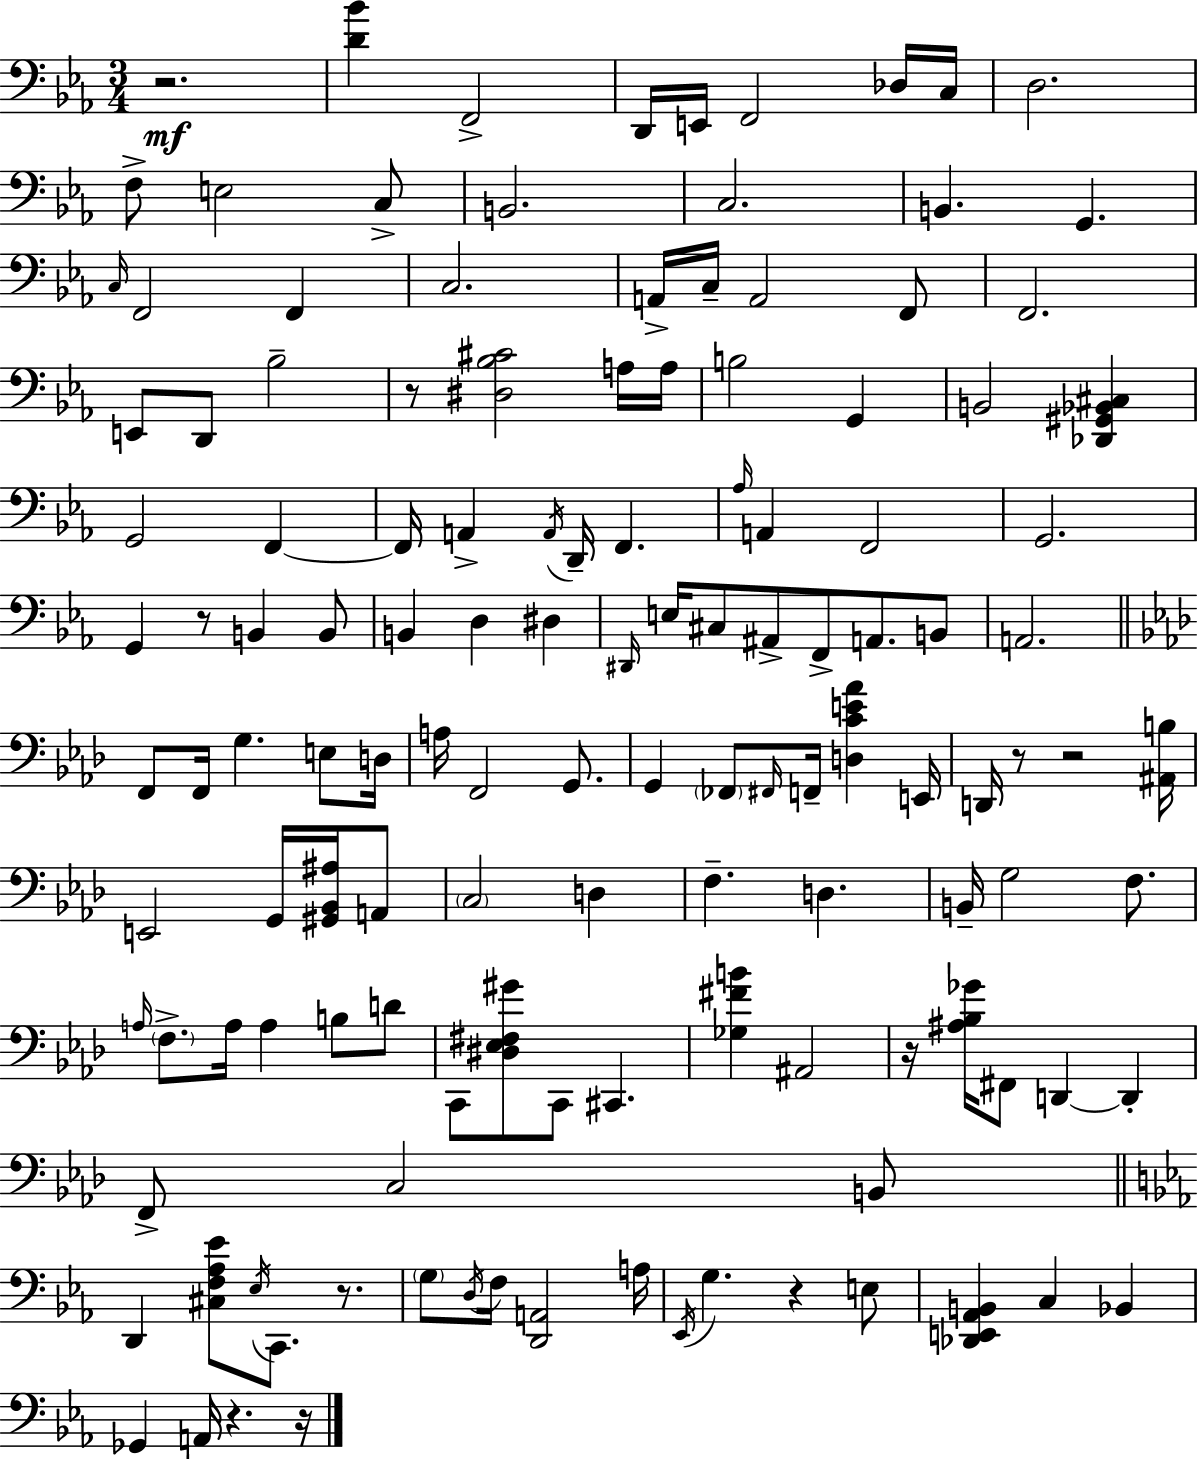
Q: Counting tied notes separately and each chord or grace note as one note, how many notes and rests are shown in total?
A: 132